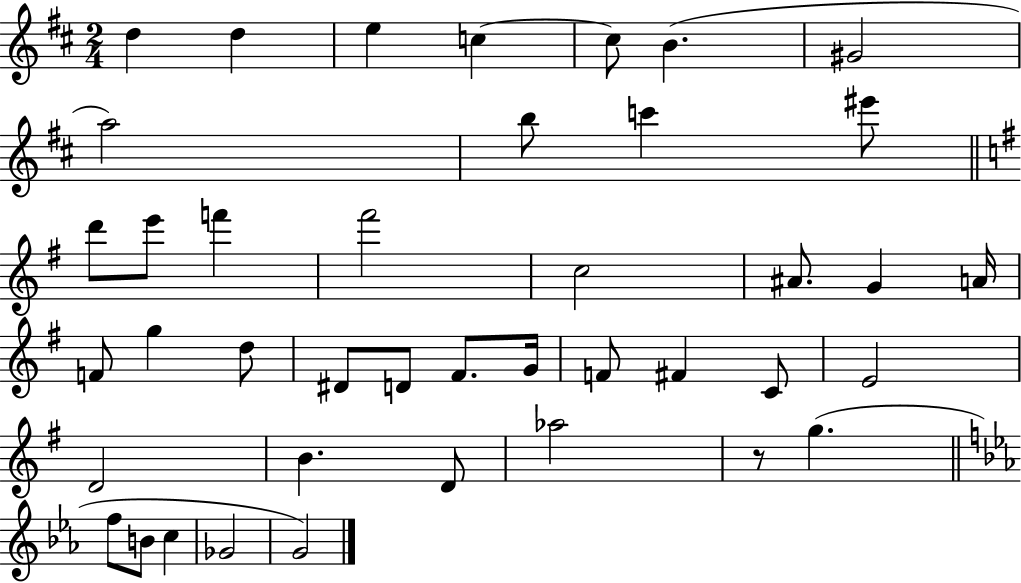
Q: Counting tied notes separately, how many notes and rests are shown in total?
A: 41